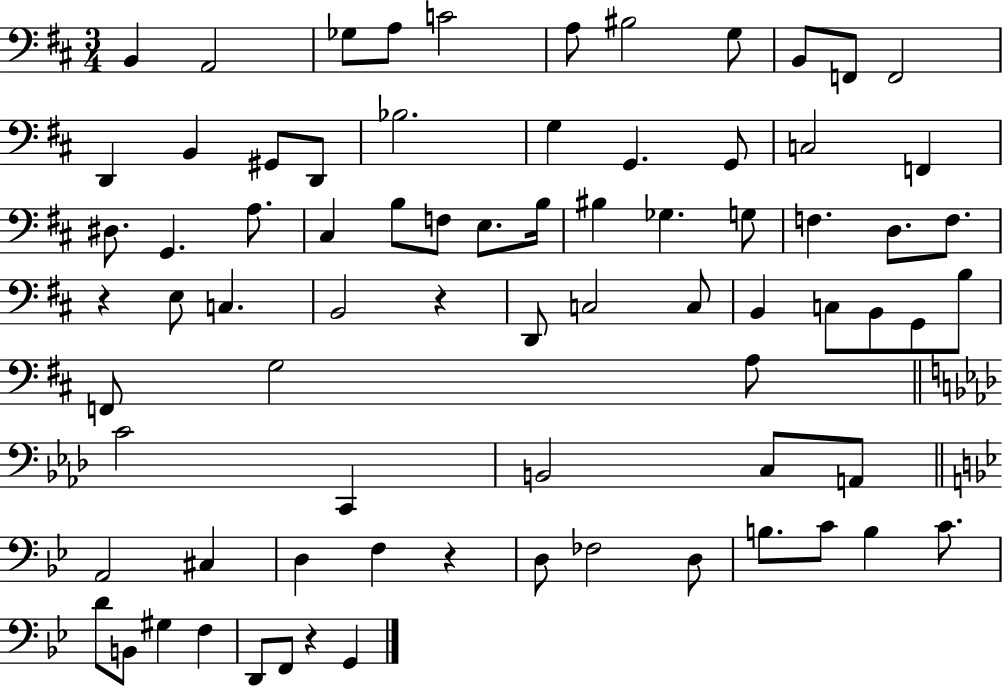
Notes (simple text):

B2/q A2/h Gb3/e A3/e C4/h A3/e B#3/h G3/e B2/e F2/e F2/h D2/q B2/q G#2/e D2/e Bb3/h. G3/q G2/q. G2/e C3/h F2/q D#3/e. G2/q. A3/e. C#3/q B3/e F3/e E3/e. B3/s B#3/q Gb3/q. G3/e F3/q. D3/e. F3/e. R/q E3/e C3/q. B2/h R/q D2/e C3/h C3/e B2/q C3/e B2/e G2/e B3/e F2/e G3/h A3/e C4/h C2/q B2/h C3/e A2/e A2/h C#3/q D3/q F3/q R/q D3/e Fb3/h D3/e B3/e. C4/e B3/q C4/e. D4/e B2/e G#3/q F3/q D2/e F2/e R/q G2/q